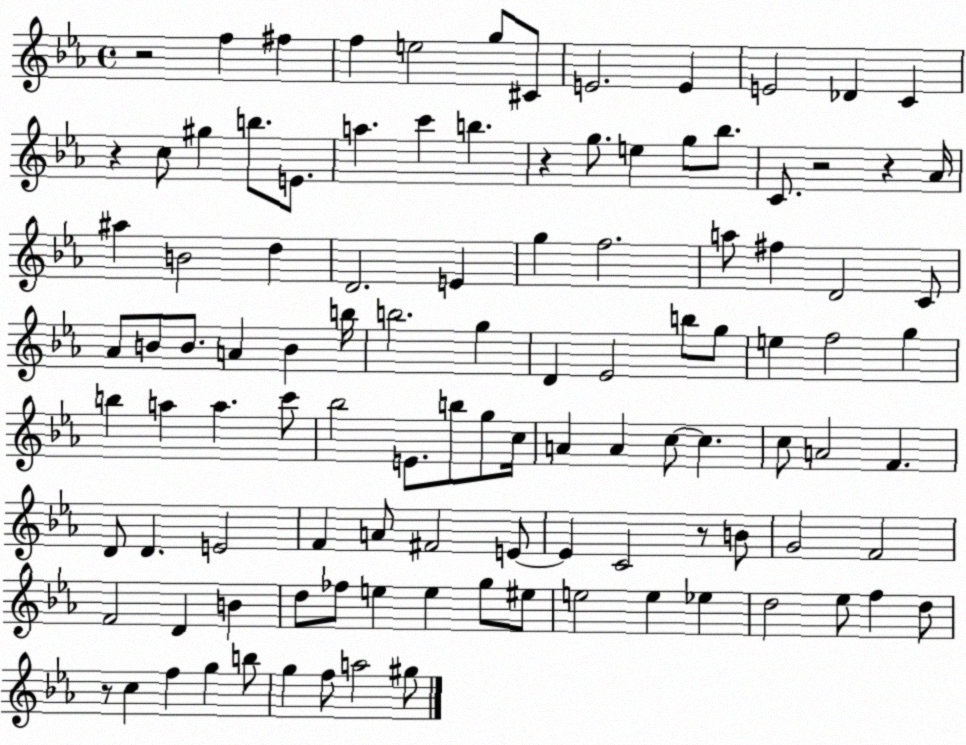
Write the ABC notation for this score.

X:1
T:
M:C
L:1/8
K:Eb
z4 f2 ^f2 | f2 =e4 g ^C | =E6 =E2 | =E4 _D2 C2 |
z2 c ^g2 =b3/2 =E3/2 | =a3 c'2 =b3 | z2 g3/2 =e2 g b3/2 | C3/2 z4 z2 A/2 |
^a2 =B4 d2 | D6 =E2 | g2 f6 | =a ^f2 D4 C |
A =B =B3/2 =A2 =B2 =b/2 | =b6 g2 | D2 E4 =b g | =e2 f4 g2 |
=b2 =a2 =a3 c' | b4 =E3/2 =b g c/2 | =A2 =A2 c- c3 | c =A4 F3 |
D D3 =E4 | F2 =A ^F4 =E- | =E2 C4 z =B | G4 F4 |
F4 D2 =B2 | d _f =e2 =e2 g ^e | =e4 =e2 _e2 | d4 e f2 d |
z c2 f2 g2 =b | g2 f =a4 ^g |]